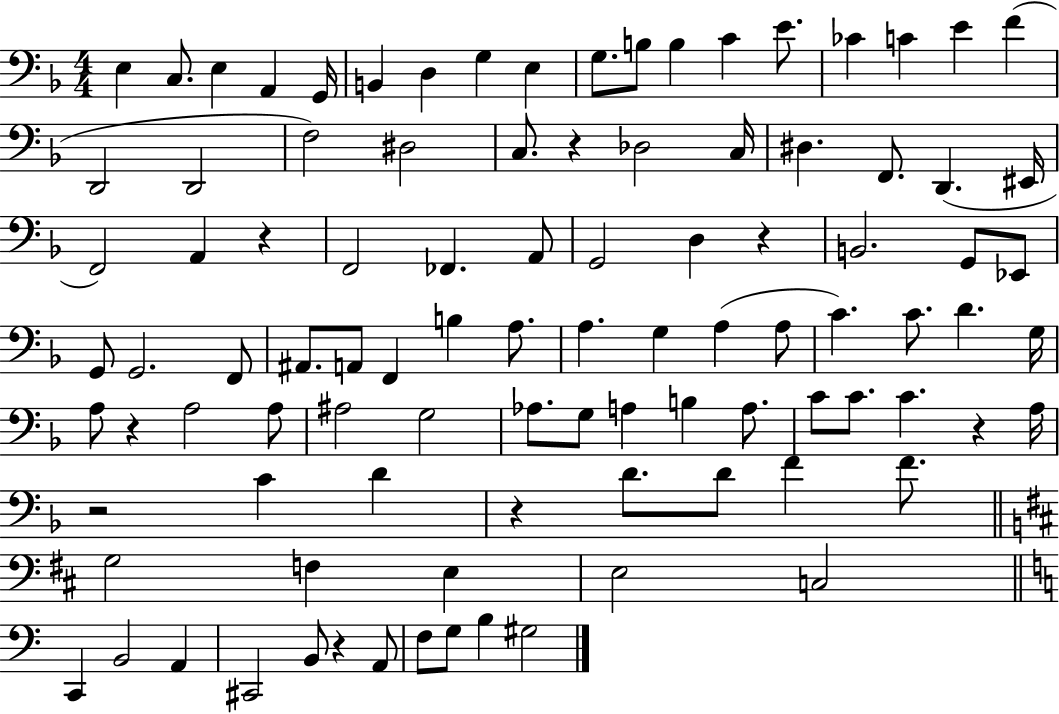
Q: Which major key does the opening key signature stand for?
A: F major